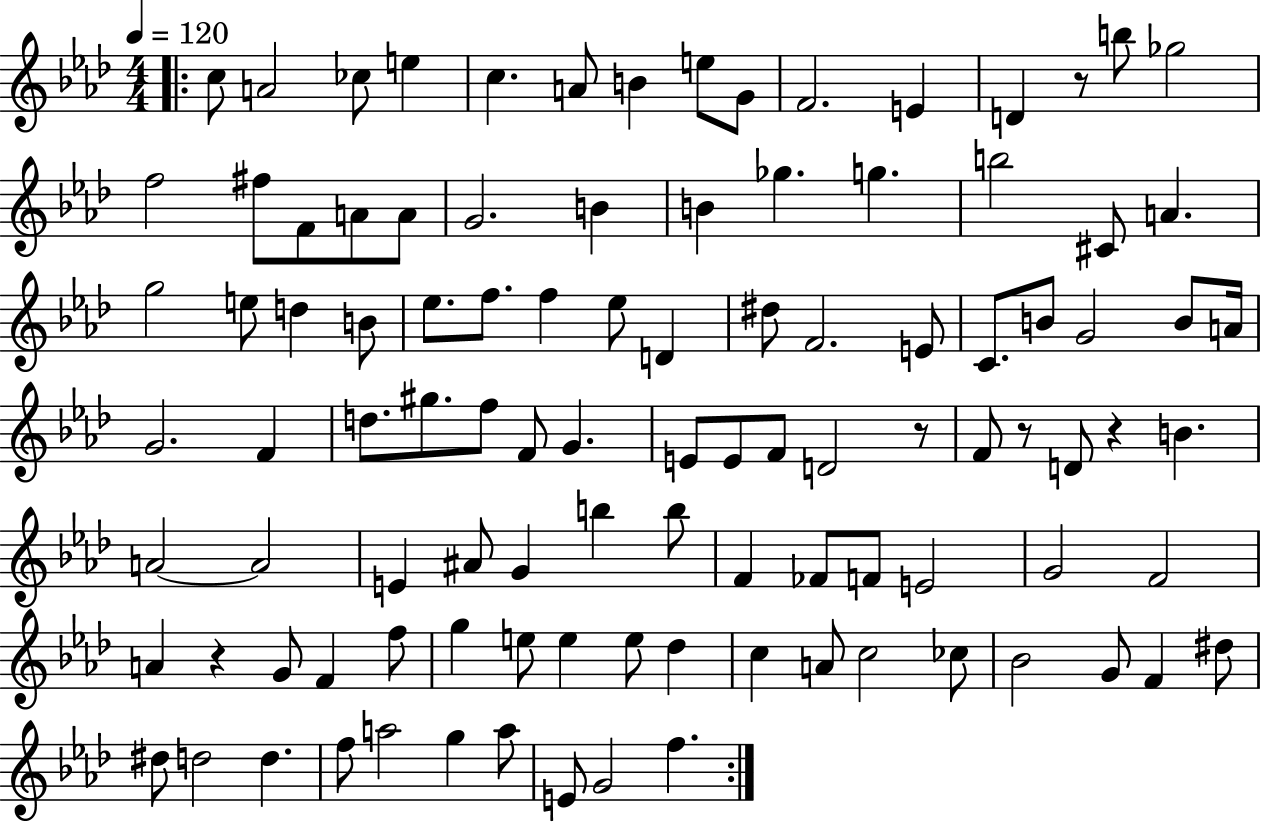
C5/e A4/h Cb5/e E5/q C5/q. A4/e B4/q E5/e G4/e F4/h. E4/q D4/q R/e B5/e Gb5/h F5/h F#5/e F4/e A4/e A4/e G4/h. B4/q B4/q Gb5/q. G5/q. B5/h C#4/e A4/q. G5/h E5/e D5/q B4/e Eb5/e. F5/e. F5/q Eb5/e D4/q D#5/e F4/h. E4/e C4/e. B4/e G4/h B4/e A4/s G4/h. F4/q D5/e. G#5/e. F5/e F4/e G4/q. E4/e E4/e F4/e D4/h R/e F4/e R/e D4/e R/q B4/q. A4/h A4/h E4/q A#4/e G4/q B5/q B5/e F4/q Fb4/e F4/e E4/h G4/h F4/h A4/q R/q G4/e F4/q F5/e G5/q E5/e E5/q E5/e Db5/q C5/q A4/e C5/h Cb5/e Bb4/h G4/e F4/q D#5/e D#5/e D5/h D5/q. F5/e A5/h G5/q A5/e E4/e G4/h F5/q.